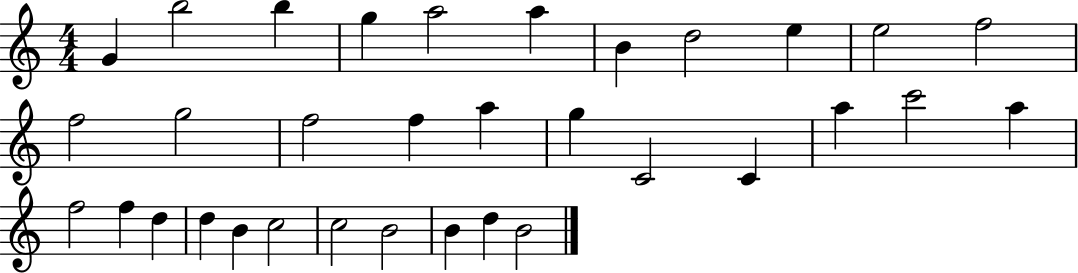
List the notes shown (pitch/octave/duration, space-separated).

G4/q B5/h B5/q G5/q A5/h A5/q B4/q D5/h E5/q E5/h F5/h F5/h G5/h F5/h F5/q A5/q G5/q C4/h C4/q A5/q C6/h A5/q F5/h F5/q D5/q D5/q B4/q C5/h C5/h B4/h B4/q D5/q B4/h